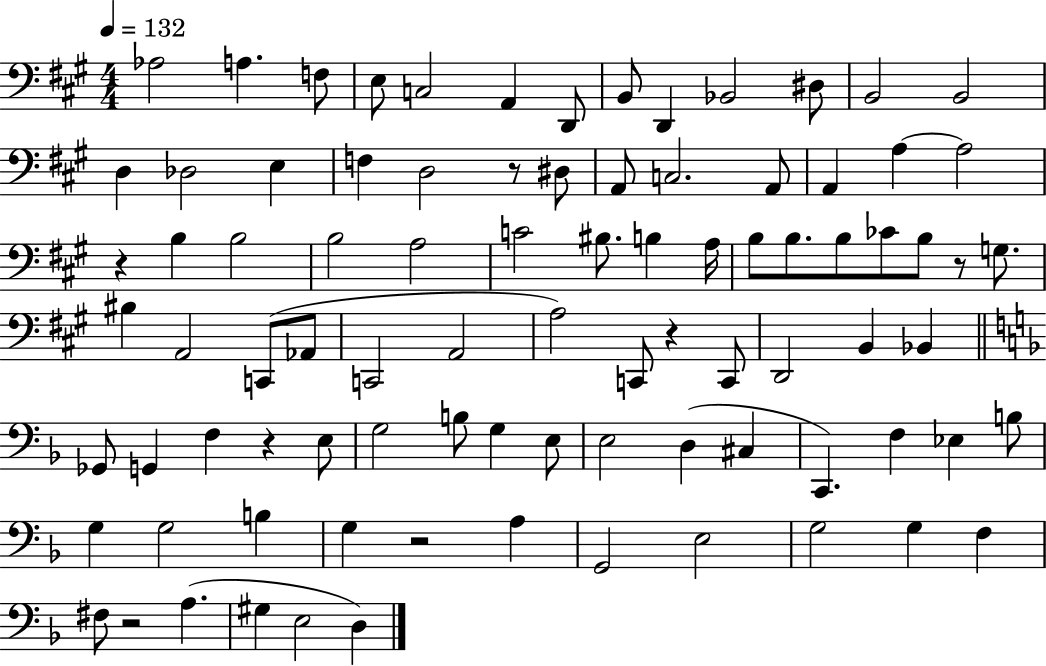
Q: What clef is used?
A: bass